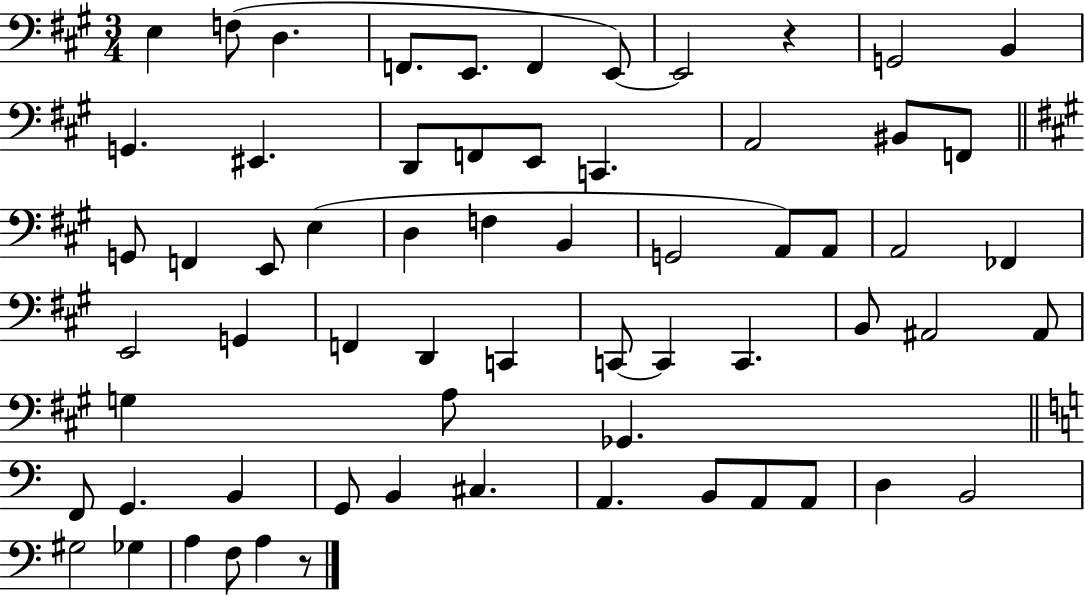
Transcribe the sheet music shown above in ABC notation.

X:1
T:
M:3/4
L:1/8
K:A clef=bass
E,2 (=F, D,3 | =F,,3/2 E,,3/2 =F,,2 E,,-) | E,,4 z2 | =G,,4 B,,2 |
=G,,3 ^E,,3 | D,, =F,, E,, =C,,3 | A,,4 ^B,, =F,, ||
K:A clef=bass
=G,, =F,,2 E,, (E,2 | D,2 =F,2 B,,2 | =G,,4 A,,) A,, | A,,4 _F,,2 |
E,,4 =G,,2 | =F,,2 D,,2 =C,,2 | =C,,- =C,,2 =C,,3 | B,, ^A,,4 ^A,, |
=G,2 A, _G,,3 ||
K:C clef=bass
F,, G,,3 B,,2 | G,, B,,2 ^C,3 | A,,3 B,, A,, A,, | D,2 B,,4 |
^G,4 _G,2 | A,2 F, A,2 z |]